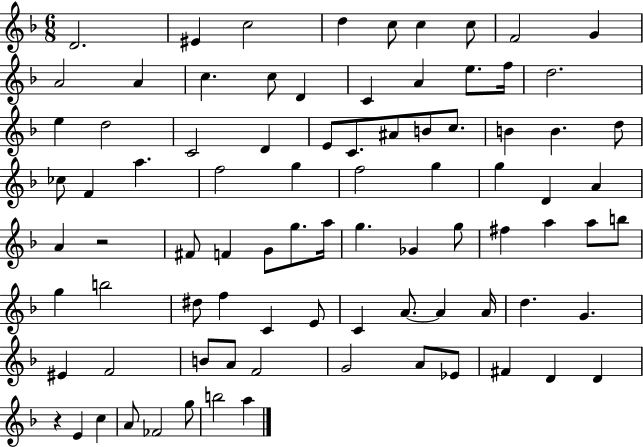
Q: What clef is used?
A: treble